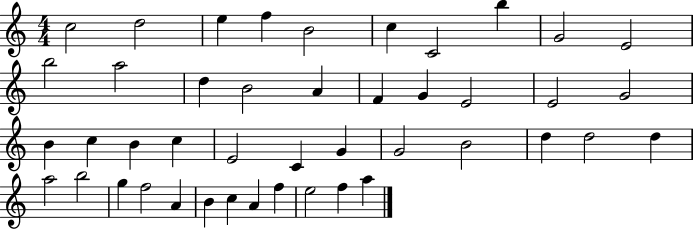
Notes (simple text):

C5/h D5/h E5/q F5/q B4/h C5/q C4/h B5/q G4/h E4/h B5/h A5/h D5/q B4/h A4/q F4/q G4/q E4/h E4/h G4/h B4/q C5/q B4/q C5/q E4/h C4/q G4/q G4/h B4/h D5/q D5/h D5/q A5/h B5/h G5/q F5/h A4/q B4/q C5/q A4/q F5/q E5/h F5/q A5/q